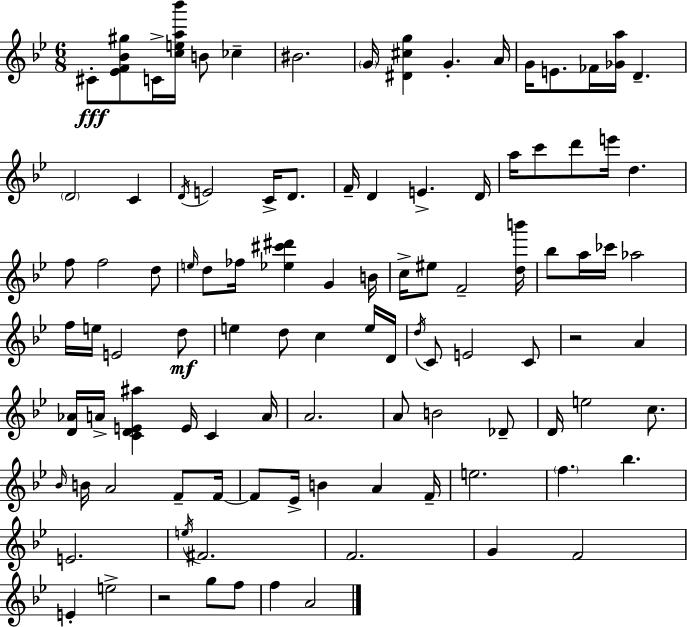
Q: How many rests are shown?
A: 2